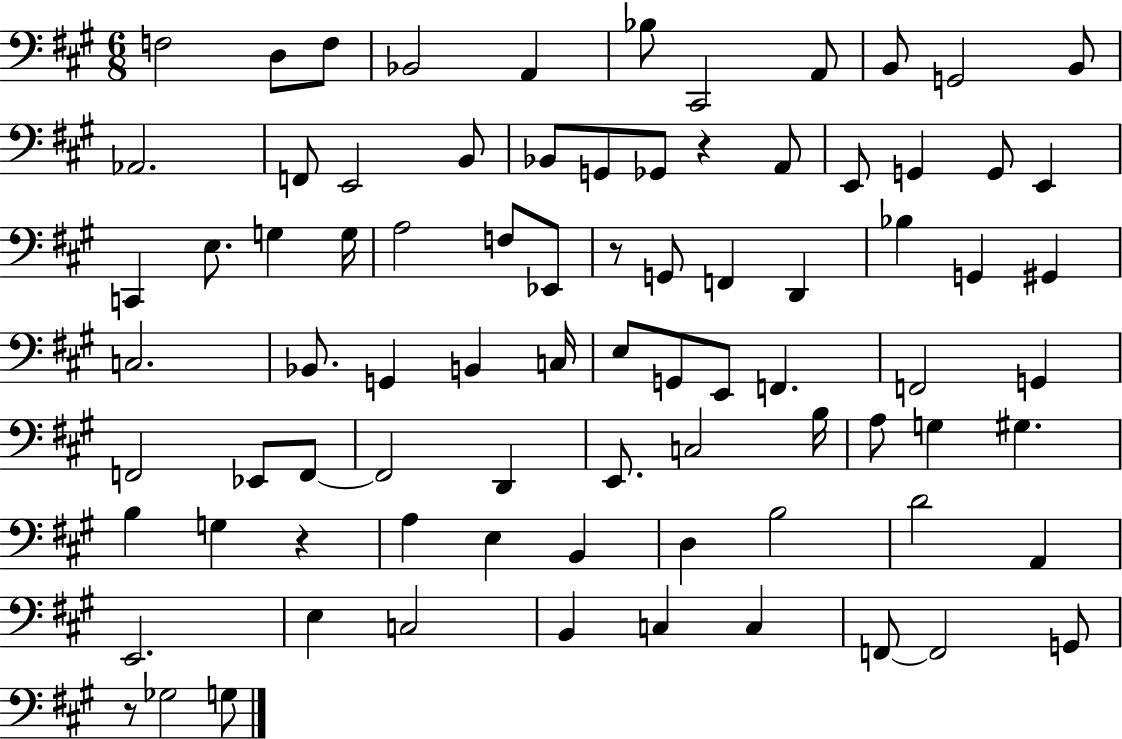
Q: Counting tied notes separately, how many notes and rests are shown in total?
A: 82